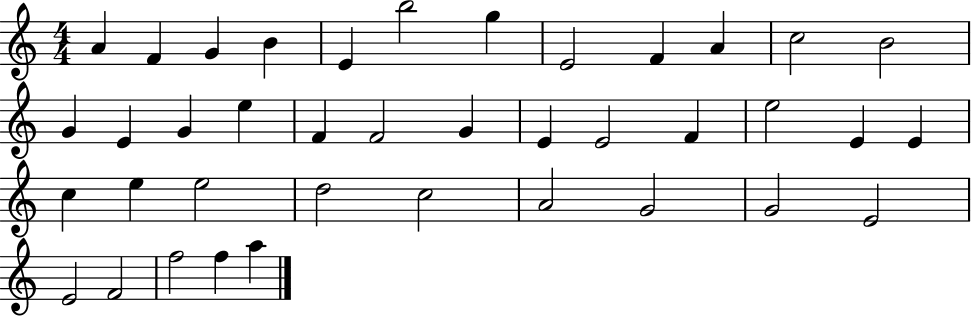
X:1
T:
M:4/4
L:1/8
K:C
A2 F2 G2 B2 | E2 b4 g2 | E4 F2 A2 | c4 B4 |
G2 E2 G2 e2 | F2 F4 G2 | E2 E4 F2 | e4 E2 E2 |
c2 e2 e4 | d4 c4 | A4 G4 | G4 E4 |
E4 F4 | f4 f2 a2 |]